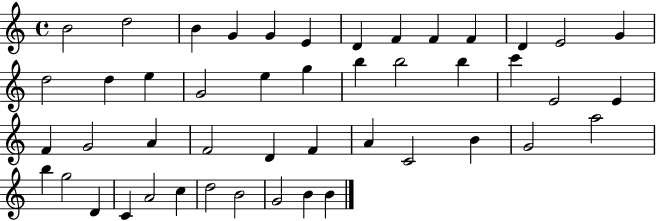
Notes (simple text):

B4/h D5/h B4/q G4/q G4/q E4/q D4/q F4/q F4/q F4/q D4/q E4/h G4/q D5/h D5/q E5/q G4/h E5/q G5/q B5/q B5/h B5/q C6/q E4/h E4/q F4/q G4/h A4/q F4/h D4/q F4/q A4/q C4/h B4/q G4/h A5/h B5/q G5/h D4/q C4/q A4/h C5/q D5/h B4/h G4/h B4/q B4/q